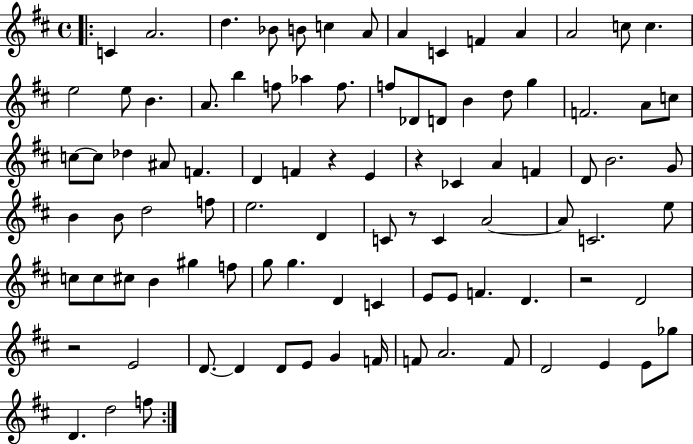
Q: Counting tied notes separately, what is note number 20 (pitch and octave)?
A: F5